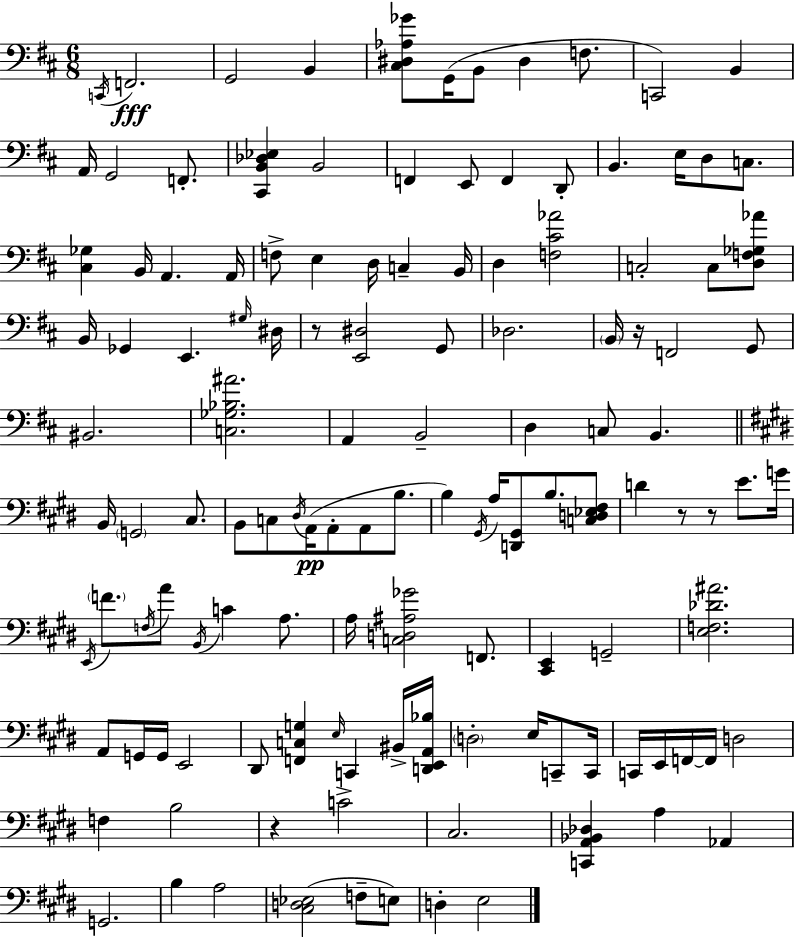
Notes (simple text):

{C2/s} F2/h. G2/h B2/q [C#3,D#3,Ab3,Gb4]/e G2/s B2/e D#3/q F3/e. C2/h B2/q A2/s G2/h F2/e. [C#2,B2,Db3,Eb3]/q B2/h F2/q E2/e F2/q D2/e B2/q. E3/s D3/e C3/e. [C#3,Gb3]/q B2/s A2/q. A2/s F3/e E3/q D3/s C3/q B2/s D3/q [F3,C#4,Ab4]/h C3/h C3/e [D3,F3,Gb3,Ab4]/e B2/s Gb2/q E2/q. {G#3/s} D#3/s R/e [E2,D#3]/h G2/e Db3/h. B2/s R/s F2/h G2/e B#2/h. [C3,Gb3,Bb3,A#4]/h. A2/q B2/h D3/q C3/e B2/q. B2/s G2/h C#3/e. B2/e C3/e {D#3/s} A2/s A2/e A2/e B3/e. B3/q {G#2/s} A3/s [D2,G#2]/e B3/e. [C3,D3,Eb3,F#3]/e D4/q R/e R/e E4/e. G4/s {E2/s} F4/e. {F3/s} A4/e {B2/s} C4/q A3/e. A3/s [C3,D3,A#3,Gb4]/h F2/e. [C#2,E2]/q G2/h [E3,F3,Db4,A#4]/h. A2/e G2/s G2/s E2/h D#2/e [F2,C3,G3]/q {E3/s} C2/q B#2/s [D2,E2,A2,Bb3]/s D3/h E3/s C2/e C2/s C2/s E2/s F2/s F2/s D3/h F3/q B3/h R/q C4/h C#3/h. [C2,A2,Bb2,Db3]/q A3/q Ab2/q G2/h. B3/q A3/h [C#3,D3,Eb3]/h F3/e E3/e D3/q E3/h